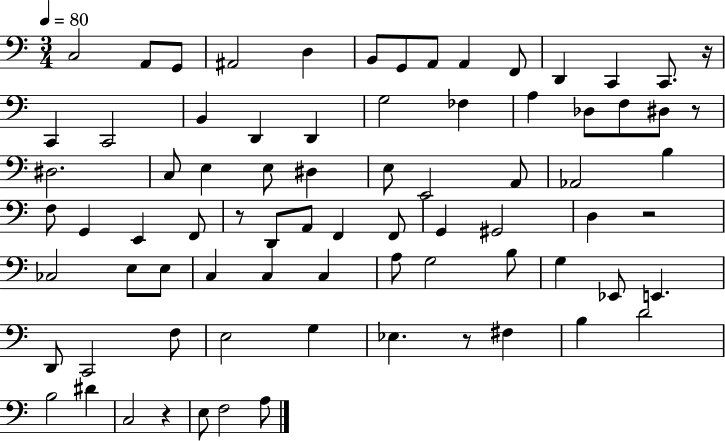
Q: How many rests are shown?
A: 6